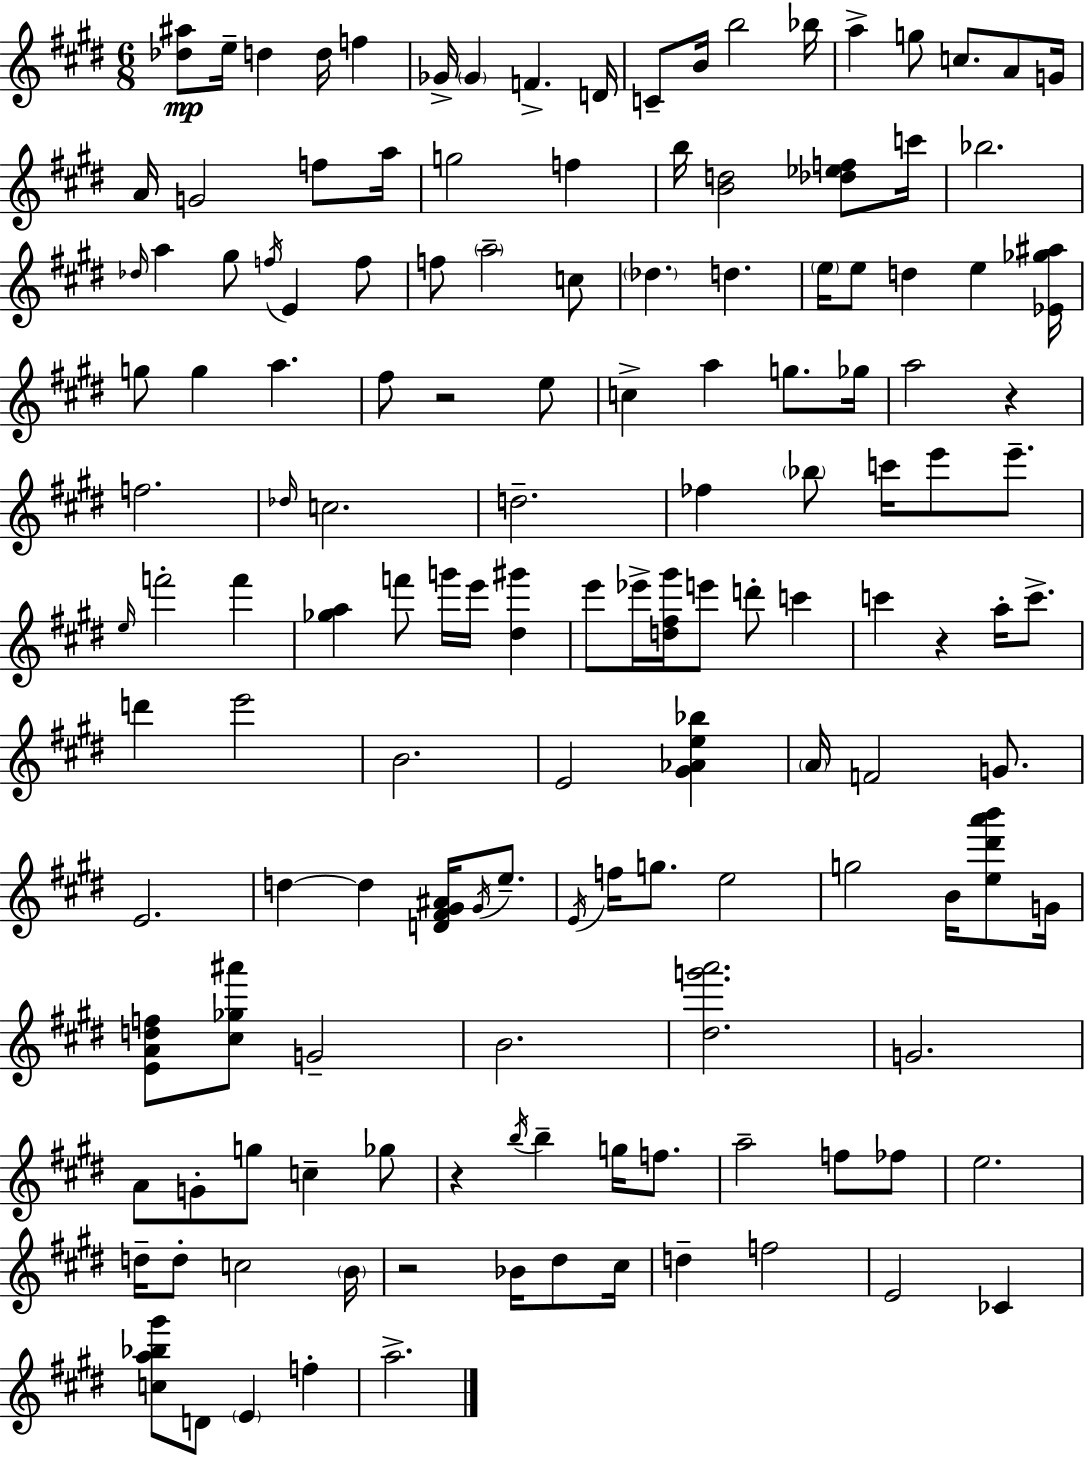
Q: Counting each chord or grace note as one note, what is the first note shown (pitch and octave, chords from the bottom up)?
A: [Db5,A#5]